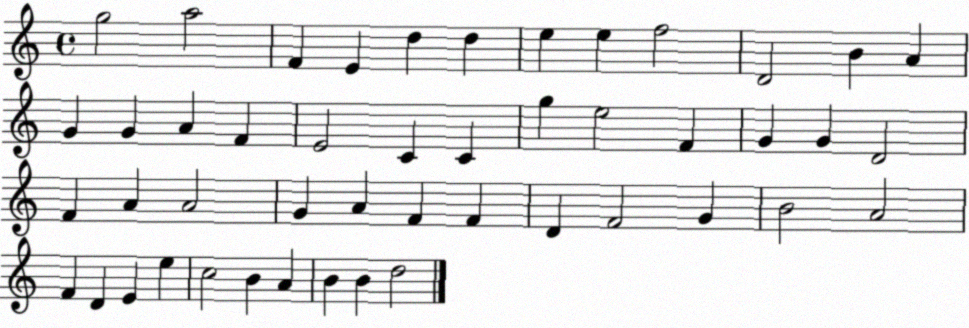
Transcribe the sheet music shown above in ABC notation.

X:1
T:
M:C
L:1/8
K:C
g4 a4 | F2 E2 d2 d2 | e2 e2 f4 | D4 B2 A2 |
G2 G2 A2 F2 | E4 C2 C2 | g2 e4 F2 | G2 G2 D4 |
F2 A2 A4 | G2 A2 F2 F2 | D2 F4 G2 | B4 A4 |
F2 D2 E2 e2 | c4 B2 A2 | B2 B2 d4 |]